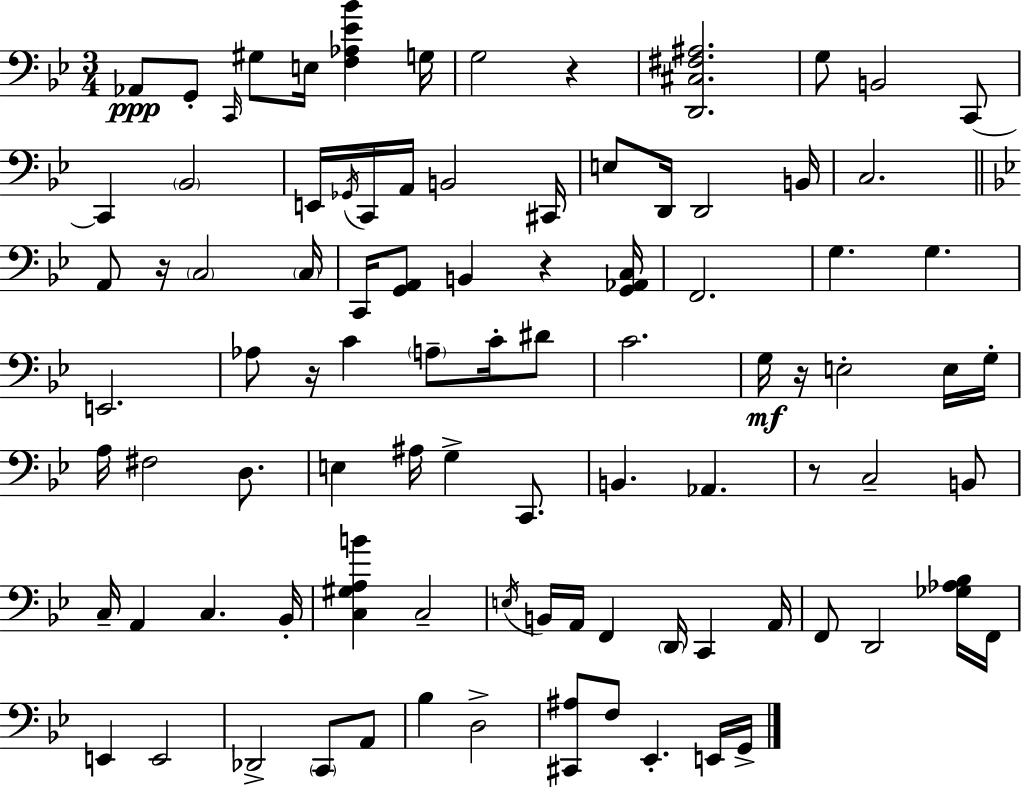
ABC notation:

X:1
T:
M:3/4
L:1/8
K:Bb clef=bass
!ppp!_A,, .G,, {C,,/2} ^G, =E,/2 [F,_A,_EB]2 =G,/2 | G,4 z2 | [D,,^C,^F,^A,]6 | G, =B,,4 C,,- |
C,,2 B,,4 | =E,,/2 {/_G,,/2} C,,/2 A,,/2 =B,,4 ^C,,/2 | =E, D,,/2 D,,4 =B,,/2 | C,6 ||
K:Bb clef=bass
A,, z/2 C,4 C,/2 | C,,/2 [G,,A,,] =B,,2 z2 [G,,_A,,C,]/2 | F,,6 | G,3 G,3 |
=E,,6 | _A, z/2 C2 !tenuto!=A, .C/2 ^D | C6 | !mf!G,/2 z/2 .=E,4 =E,/2 .G,/2 |
A,/2 ^F,4 D,3/2 | =E,2 ^A,/2 !accent!G,2 C,,3/2 | =B,,3 _A,,3 | z !tenuto!C,4 =B,, |
!tenuto!C,/2 A,,2 C,3 .B,,/2 | [C,^G,A,=B]2 !tenuto!C,4 | {/=E,/2} =B,,/2 A,,/2 F,,2 D,,/2 C,,2 A,,/2 | F,, D,,4 [_G,_A,B,]/2 F,,/2 |
=E,,2 =E,,4 | !accent!_D,,4 C,, A,, | B,2 !accent!D,4 | [^C,,^A,] F, .E,,3 =E,,/2 !accent!G,,/2 |]